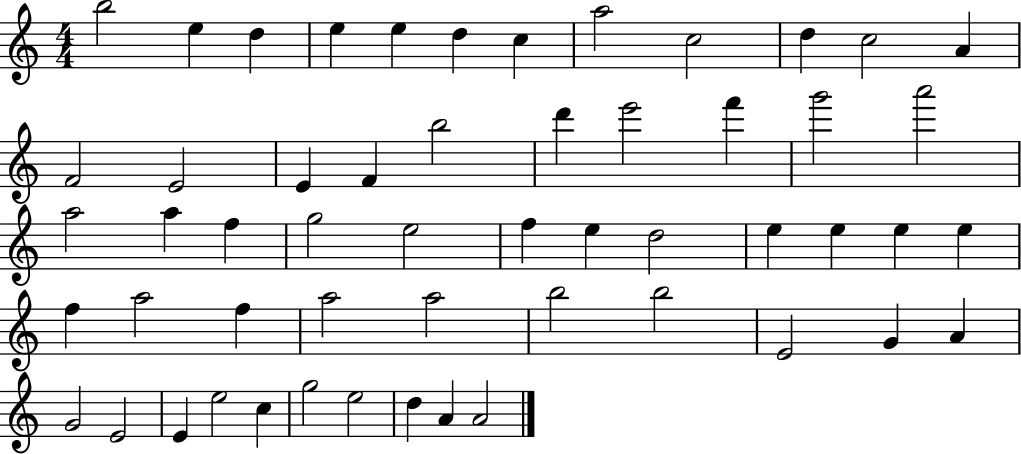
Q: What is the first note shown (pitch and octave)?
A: B5